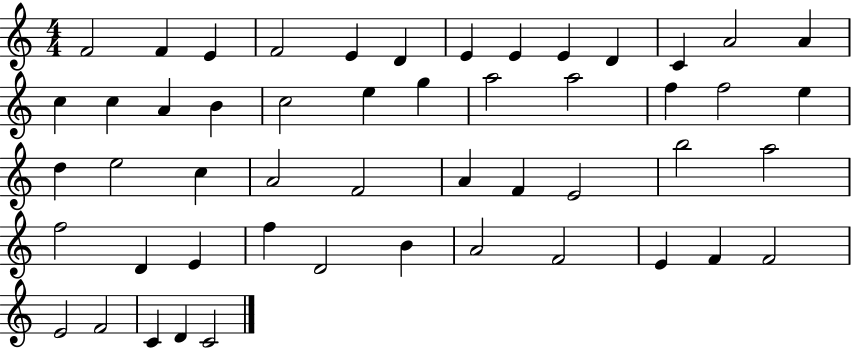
X:1
T:
M:4/4
L:1/8
K:C
F4 F2 E2 | F4 E2 D2 | E2 E2 E2 D2 | C2 A4 A2 |
c2 c2 A2 B2 | c4 e2 g2 | a4 a4 | f2 f4 e2 |
d2 e4 c2 | A4 F4 | A2 F2 E4 | b4 a4 |
f4 D2 E2 | f2 D4 B2 | A4 F4 | E2 F2 F4 |
E4 F4 | C2 D2 C4 |]